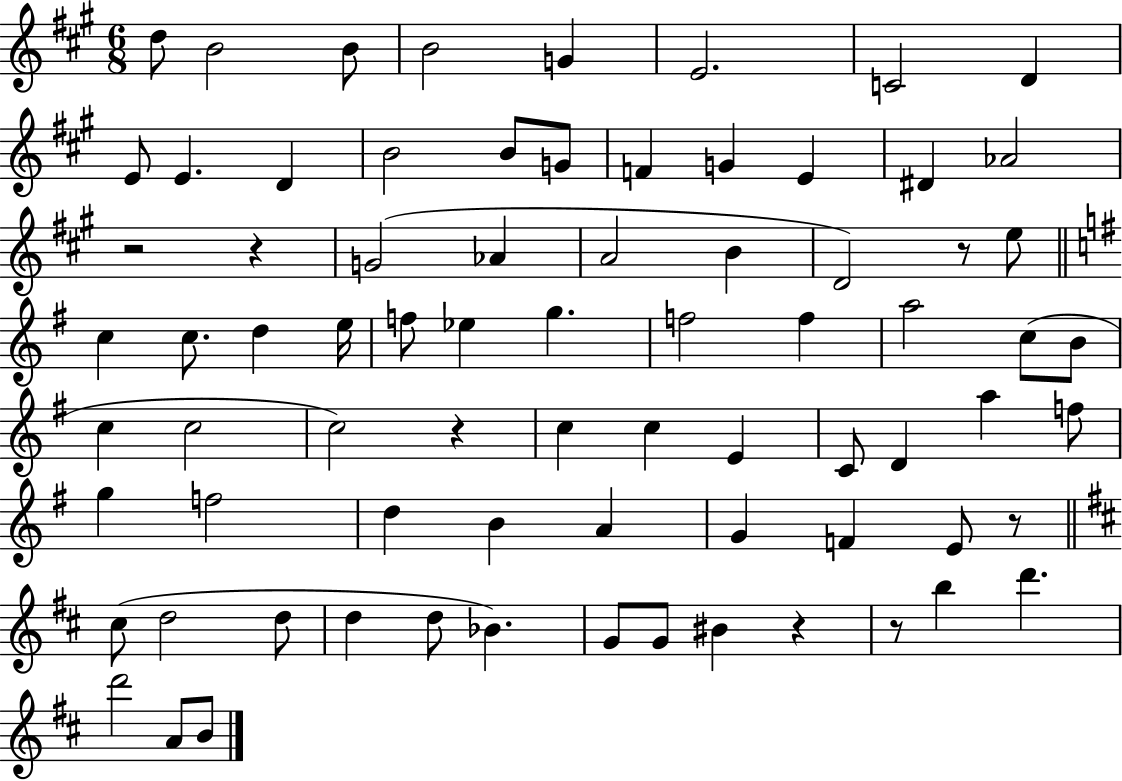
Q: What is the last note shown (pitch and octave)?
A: B4